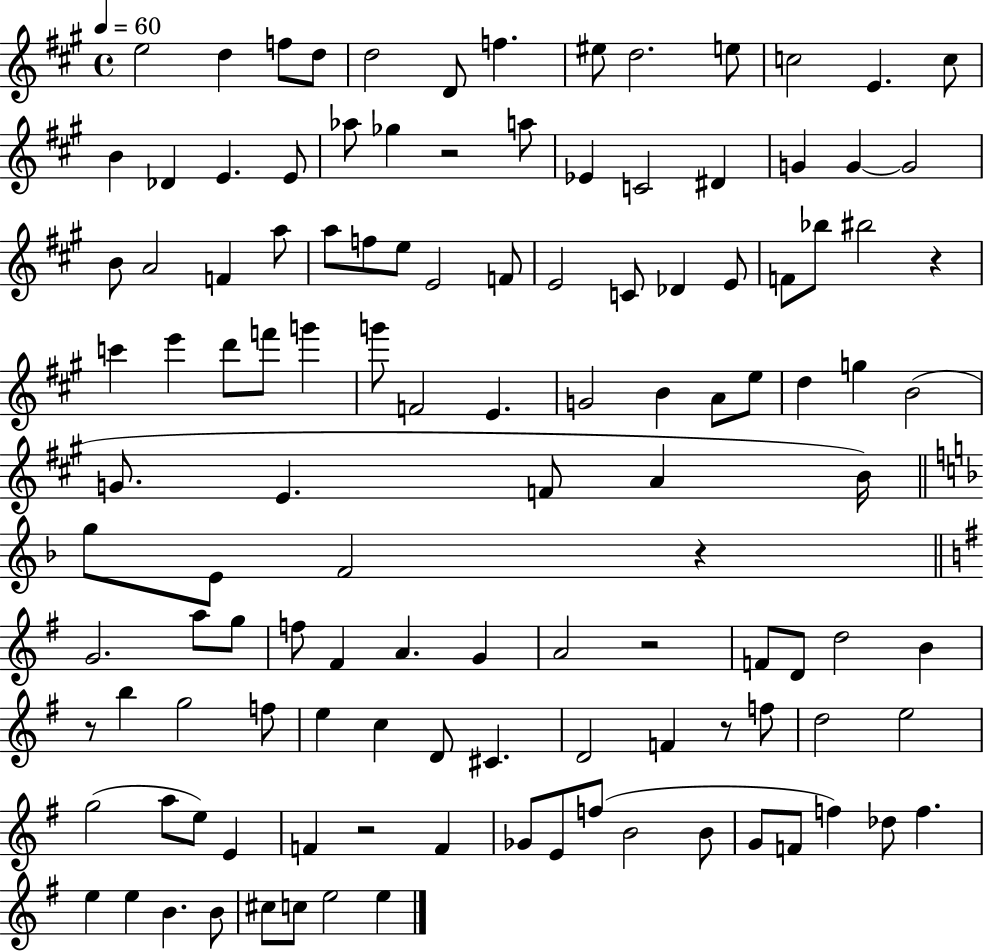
{
  \clef treble
  \time 4/4
  \defaultTimeSignature
  \key a \major
  \tempo 4 = 60
  e''2 d''4 f''8 d''8 | d''2 d'8 f''4. | eis''8 d''2. e''8 | c''2 e'4. c''8 | \break b'4 des'4 e'4. e'8 | aes''8 ges''4 r2 a''8 | ees'4 c'2 dis'4 | g'4 g'4~ g'2 | \break b'8 a'2 f'4 a''8 | a''8 f''8 e''8 e'2 f'8 | e'2 c'8 des'4 e'8 | f'8 bes''8 bis''2 r4 | \break c'''4 e'''4 d'''8 f'''8 g'''4 | g'''8 f'2 e'4. | g'2 b'4 a'8 e''8 | d''4 g''4 b'2( | \break g'8. e'4. f'8 a'4 b'16) | \bar "||" \break \key f \major g''8 e'8 f'2 r4 | \bar "||" \break \key g \major g'2. a''8 g''8 | f''8 fis'4 a'4. g'4 | a'2 r2 | f'8 d'8 d''2 b'4 | \break r8 b''4 g''2 f''8 | e''4 c''4 d'8 cis'4. | d'2 f'4 r8 f''8 | d''2 e''2 | \break g''2( a''8 e''8) e'4 | f'4 r2 f'4 | ges'8 e'8 f''8( b'2 b'8 | g'8 f'8 f''4) des''8 f''4. | \break e''4 e''4 b'4. b'8 | cis''8 c''8 e''2 e''4 | \bar "|."
}